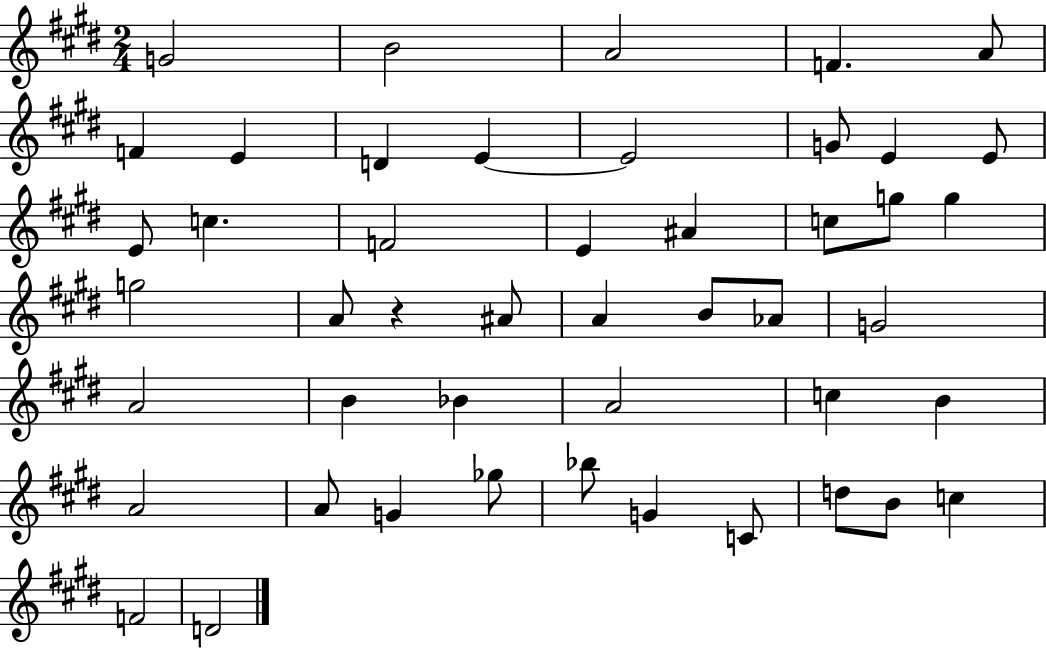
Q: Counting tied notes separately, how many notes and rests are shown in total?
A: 47